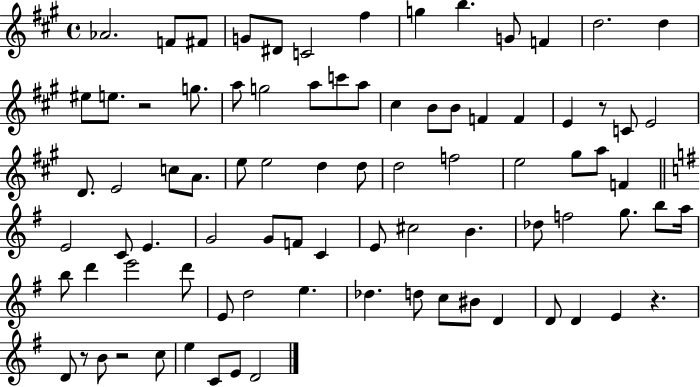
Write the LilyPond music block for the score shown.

{
  \clef treble
  \time 4/4
  \defaultTimeSignature
  \key a \major
  aes'2. f'8 fis'8 | g'8 dis'8 c'2 fis''4 | g''4 b''4. g'8 f'4 | d''2. d''4 | \break eis''8 e''8. r2 g''8. | a''8 g''2 a''8 c'''8 a''8 | cis''4 b'8 b'8 f'4 f'4 | e'4 r8 c'8 e'2 | \break d'8. e'2 c''8 a'8. | e''8 e''2 d''4 d''8 | d''2 f''2 | e''2 gis''8 a''8 f'4 | \break \bar "||" \break \key g \major e'2 c'8 e'4. | g'2 g'8 f'8 c'4 | e'8 cis''2 b'4. | des''8 f''2 g''8. b''8 a''16 | \break b''8 d'''4 e'''2 d'''8 | e'8 d''2 e''4. | des''4. d''8 c''8 bis'8 d'4 | d'8 d'4 e'4 r4. | \break d'8 r8 b'8 r2 c''8 | e''4 c'8 e'8 d'2 | \bar "|."
}